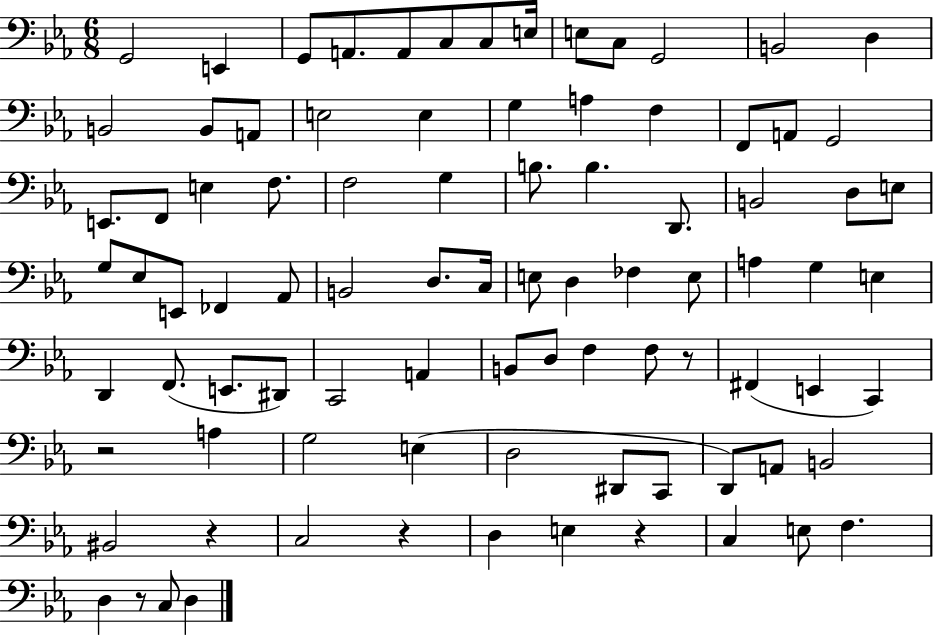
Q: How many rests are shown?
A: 6